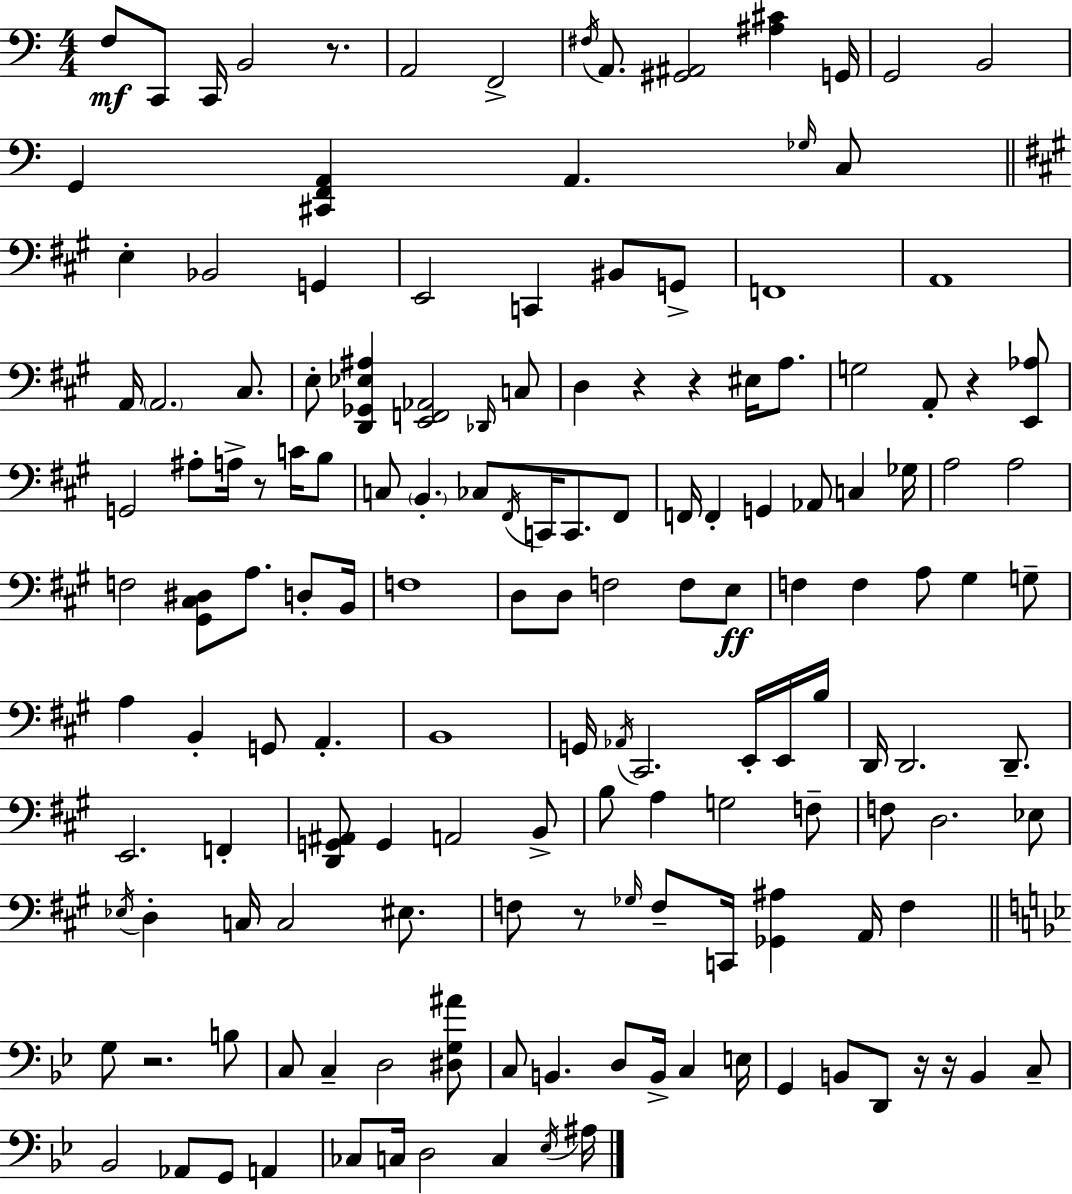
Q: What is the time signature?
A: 4/4